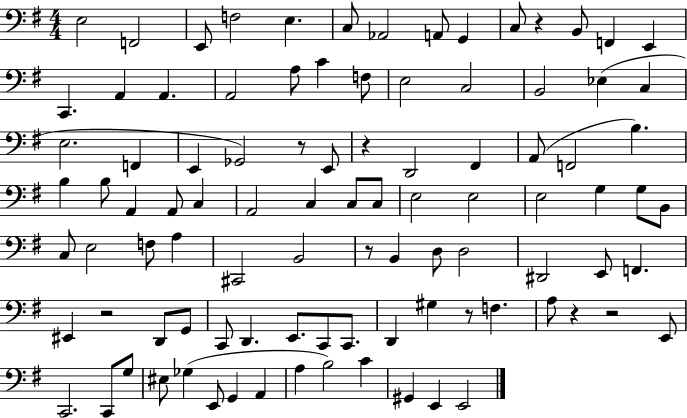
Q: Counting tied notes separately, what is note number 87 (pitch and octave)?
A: G#2